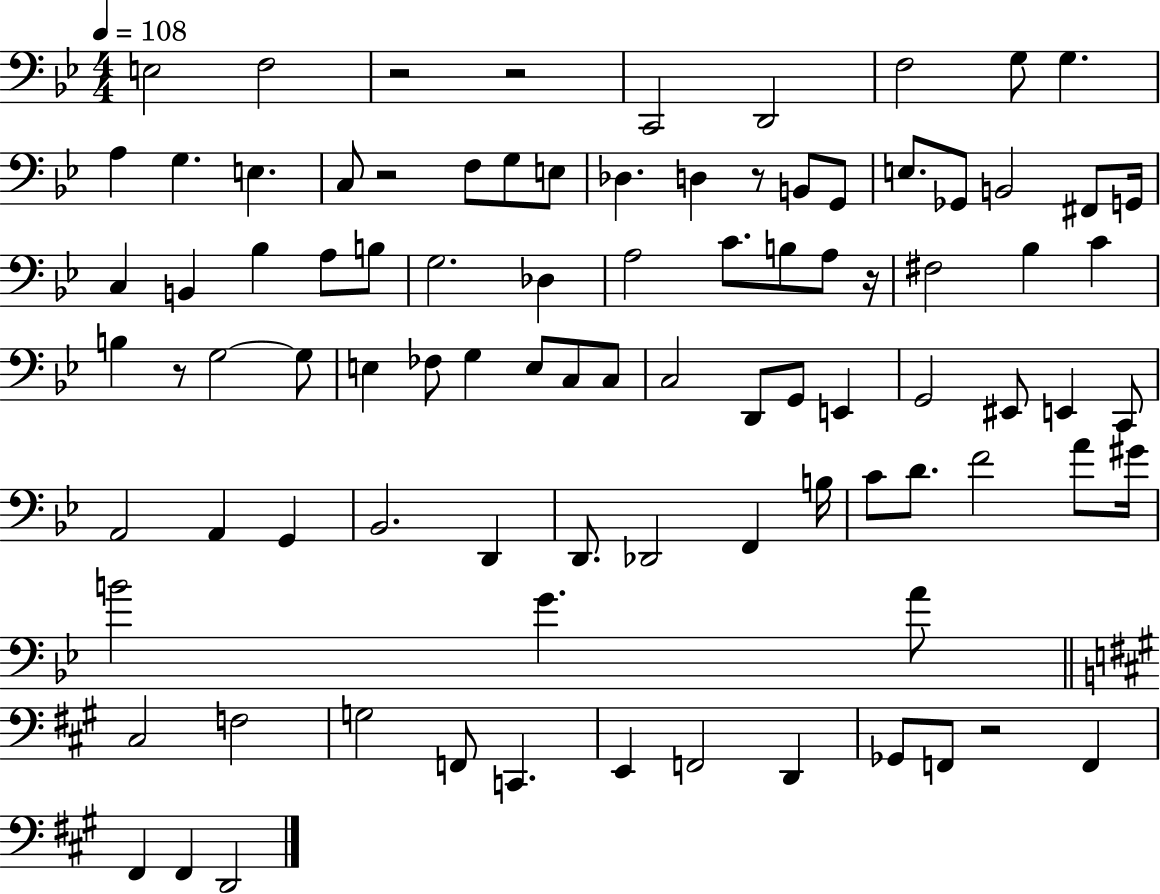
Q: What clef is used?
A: bass